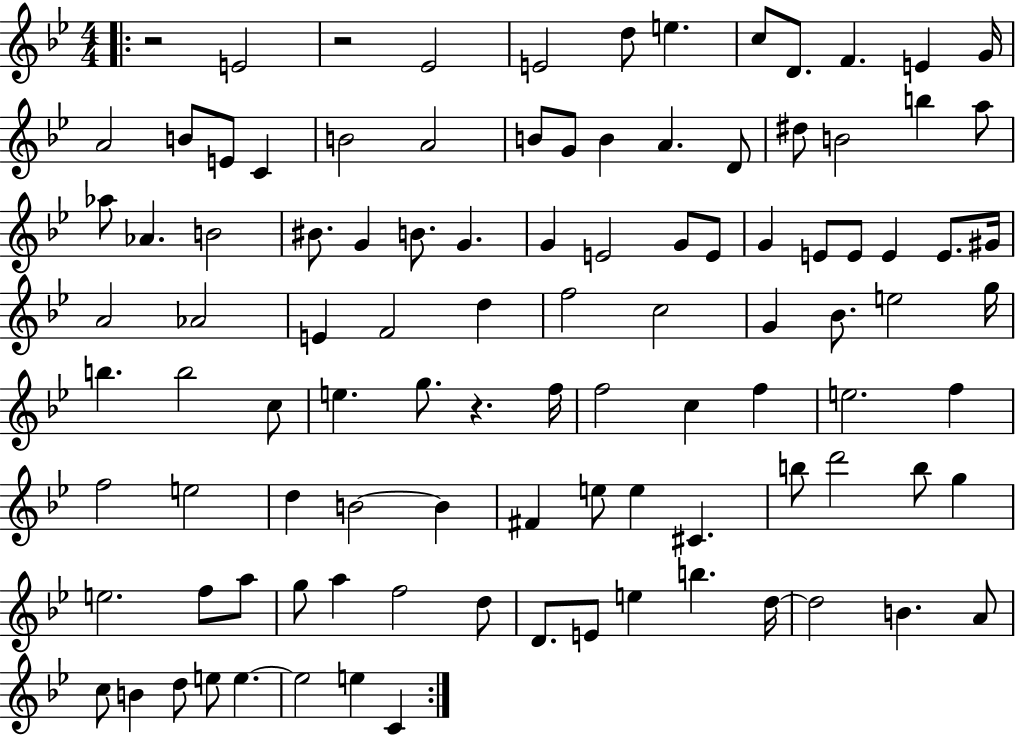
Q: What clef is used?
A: treble